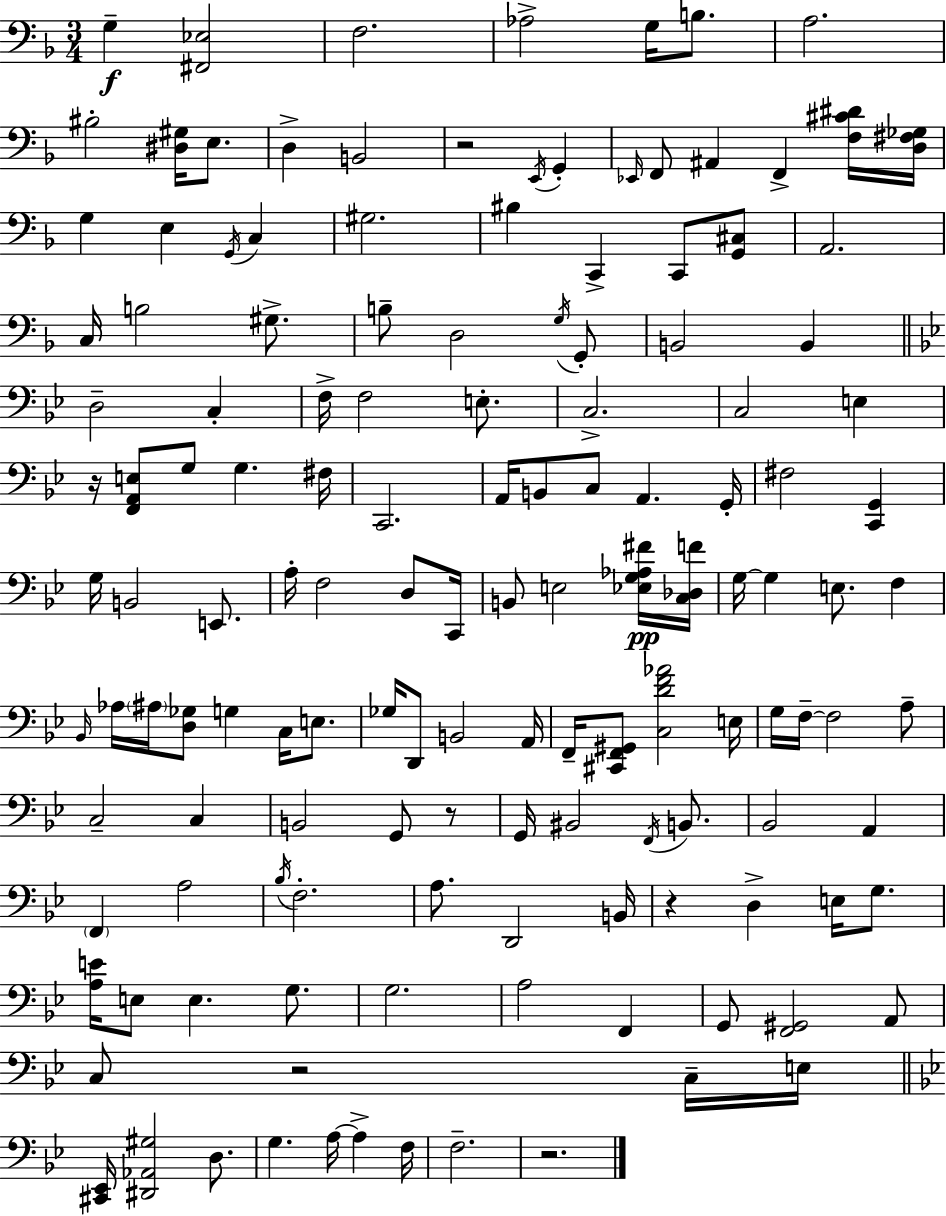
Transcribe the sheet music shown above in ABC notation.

X:1
T:
M:3/4
L:1/8
K:F clef=bass
!f!!tenuto!G,2 [^F,,_E,]4 | F,6 | !accent!_A,4 G,/2 =B,3/2 | A,6 |
.^B,4 [^D,^G,]/2 E,3/2 | !accent!D,2 =B,,4 | z4 {/E,,/2} .G,,2 | {_E,,/2} F,, ^A,,2 !accent!F,,2 [F,^C^D]/2 [=D,^F,_G,]/2 |
G,2 E,2 {/G,,/2} C,2 | ^G,6 | ^B,2 !accent!C,,2 C,, [G,,^C,] | A,,6 |
C,/2 =B,4 !accent!^G,3/2 | !tenuto!=B, D,4 {/G,/2} .G,, | =B,,4 =B,,2 ||
K:Gm clef=bass
!tenuto!D,4 .C,2 | !accent!F,/2 F,4 .=E,3/2 | !accent!C,6 | C,4 =E,2 |
z/2 [F,,A,,=E,] G, G,3 ^F,/2 | C,,6 | A,,/2 =B,, C, A,,3 .G,,/2 | ^F,4 [C,,G,,]2 |
G,/2 =B,,4 =E,,3/2 | .A,/2 F,4 D, C,,/2 | =B,, =E,4 !pp![_E,G,_A,^F]/2 [C,_D,=F]/2 | G,/2- G,2 =E,3/2 F,2 |
{B,,/2} _A,/2 ^A,/2 [D,_G,] =G,2 C,/2 =E,3/2 | _G,/2 D,, =B,,4 A,,/2 | !tenuto!F,,/2 [^C,,F,,^G,,] [=C,DF_A]4 =E,/2 | G,/2 !tenuto!F,/2- F,4 !tenuto!A, |
!tenuto!C,4 C,2 | =B,,4 G,, z | G,,/2 ^B,,4 {/F,,/2} =B,,3/2 | B,,4 A,,2 |
F,,2 A,4 | {/B,/2} .F,6 | A,3/2 D,,4 =B,,/2 | z2 !accent!D,2 =E,/2 G,3/2 |
[A,=E]/2 =E, =E,3 G,3/2 | G,6 | A,4 F,,2 | G,, [F,,^G,,]4 A,, |
C, z4 !tenuto!C,/2 =E,/2 ||
K:Gm clef=bass
[^C,,E,,]/2 [^D,,_A,,^G,]4 =D,3/2 | G,3 A,/2- !accent!A,2 F,/2 | !tenuto!F,6 | z6 |]